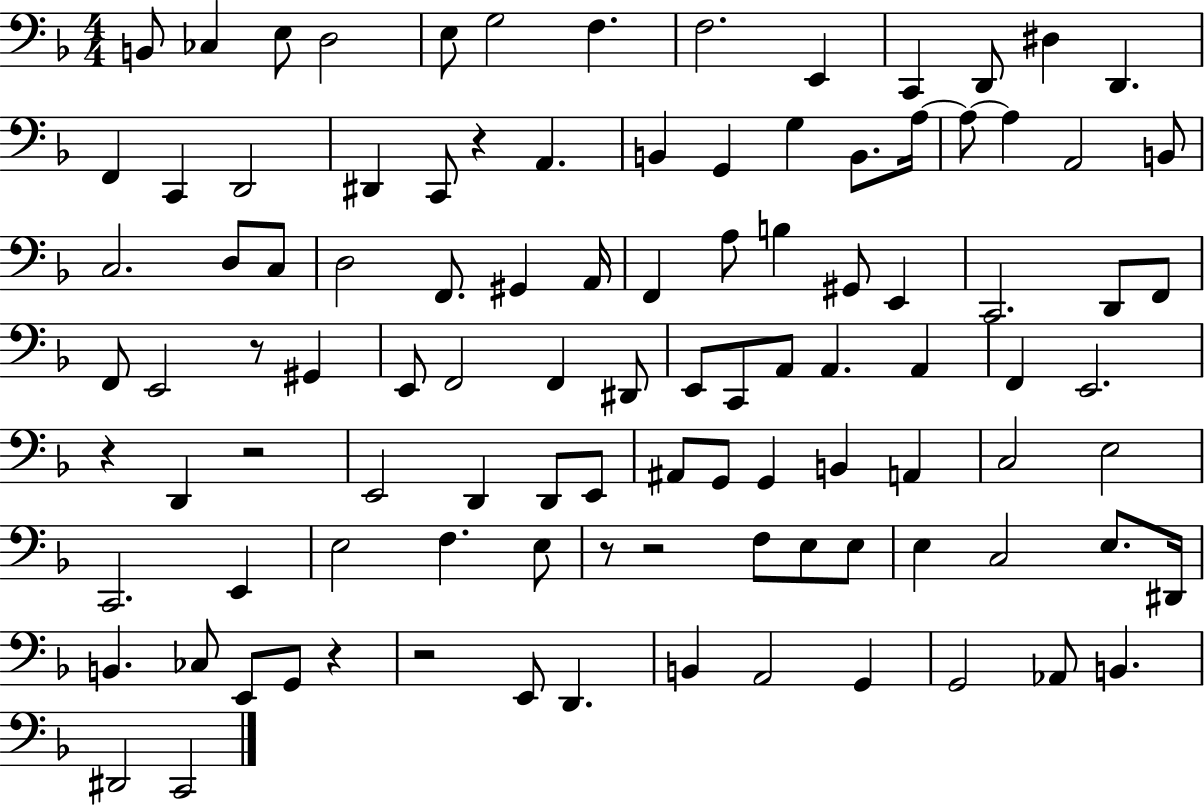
{
  \clef bass
  \numericTimeSignature
  \time 4/4
  \key f \major
  b,8 ces4 e8 d2 | e8 g2 f4. | f2. e,4 | c,4 d,8 dis4 d,4. | \break f,4 c,4 d,2 | dis,4 c,8 r4 a,4. | b,4 g,4 g4 b,8. a16~ | a8~ a4 a,2 b,8 | \break c2. d8 c8 | d2 f,8. gis,4 a,16 | f,4 a8 b4 gis,8 e,4 | c,2. d,8 f,8 | \break f,8 e,2 r8 gis,4 | e,8 f,2 f,4 dis,8 | e,8 c,8 a,8 a,4. a,4 | f,4 e,2. | \break r4 d,4 r2 | e,2 d,4 d,8 e,8 | ais,8 g,8 g,4 b,4 a,4 | c2 e2 | \break c,2. e,4 | e2 f4. e8 | r8 r2 f8 e8 e8 | e4 c2 e8. dis,16 | \break b,4. ces8 e,8 g,8 r4 | r2 e,8 d,4. | b,4 a,2 g,4 | g,2 aes,8 b,4. | \break dis,2 c,2 | \bar "|."
}